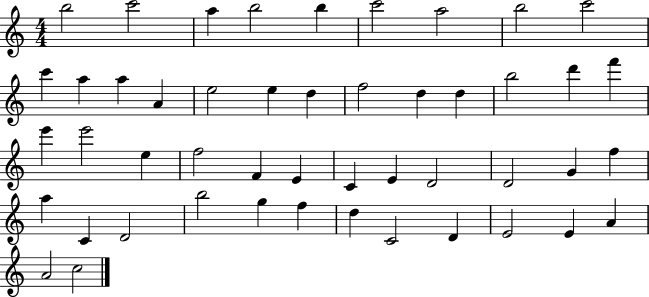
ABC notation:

X:1
T:
M:4/4
L:1/8
K:C
b4 c'4 | a2 b4 b2 | c'4 a4 | b4 c'4 |
c'2 a2 a2 A2 | e4 e2 d2 | f4 d2 d2 | b4 d'2 f'2 |
e'2 e'4 e2 | f4 F2 E2 | C2 E2 D4 | D4 G2 f2 |
a2 C2 D4 | b4 g2 f2 | d2 C4 D2 | E4 E2 A2 |
A4 c4 |]